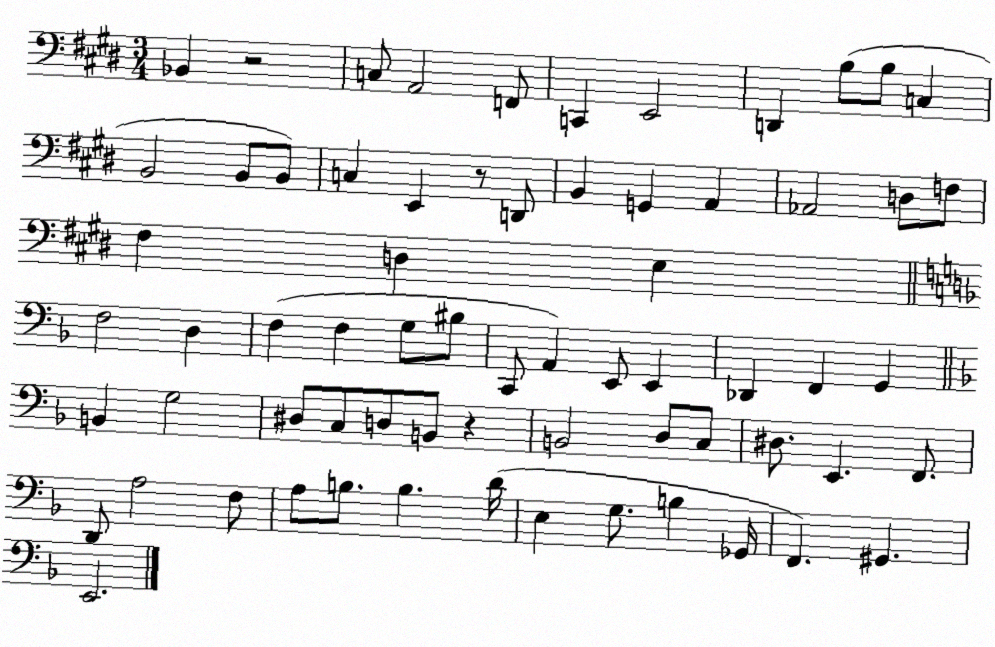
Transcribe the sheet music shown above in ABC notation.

X:1
T:
M:3/4
L:1/8
K:E clef=bass
_B,,2 z4 | =C, A,,4 =F,, | =C,,2 E,,4 | =D,,2 (B, B, =C,2 |
B,,4 B,, B,,) | =C,2 E,,2 z =D,, | B,,2 =G,,2 A,,2 | _A,,4 =D, =F, |
F,2 =D,2 E,2 ||
K:Dm clef=bass
F,4 D,2 | (F,2 F,2 G, ^B, | C,, A,,2) E,, E,,2 | _D,,2 F,,2 G,,2 ||
K:F clef=bass
=B,,2 G,4 | ^D, C, =D, =B,, z2 | =B,,4 D, C, | ^D,3/2 E,,3 F,,3/2 |
D,, A,4 F, | A, =B,3/2 =B,3 (D/2 | E,2 G,3/2 =B,2 _G,,/2 | F,,3) ^G,,3 |
E,,6 |]